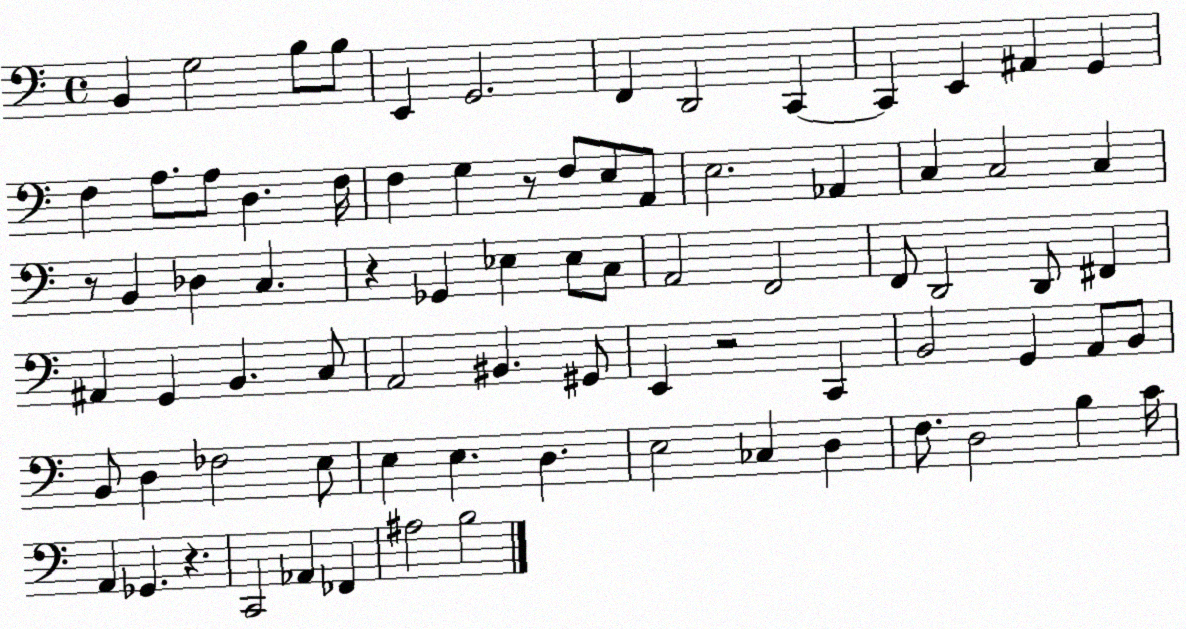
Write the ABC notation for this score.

X:1
T:
M:C
L:1/8
K:C clef=bass
B,,2 G,4 B, B, | E,,2 G,,6 | F,,2 D,,4 C,,2- | C,,2 E,,2 ^A,,2 G,,2 |
F,2 A,3/2 A, D,3 F,/2 | F,2 G,2 z F, E, A,, | E,6 _A,,2 | C,2 C,4 C,2 |
z B,,2 _D,2 C,3 | z2 _G,,2 _E,2 _E, C, | A,,4 F,,4 | F,, D,,4 D,, ^F,,2 |
^A,,2 G,,2 B,,3 C, | A,,4 ^B,,3 ^G,, | E,,2 z4 C,,2 | B,,4 G,,2 A,, B,, |
B,, D,2 _F,4 E, | E,2 E,3 D,3 | E,4 _C,2 D,2 | F,3/2 D,4 B,2 C/2 |
A,,2 _G,,3 z3 | C,,4 _A,,2 _F,,2 | ^A,4 B,4 |]